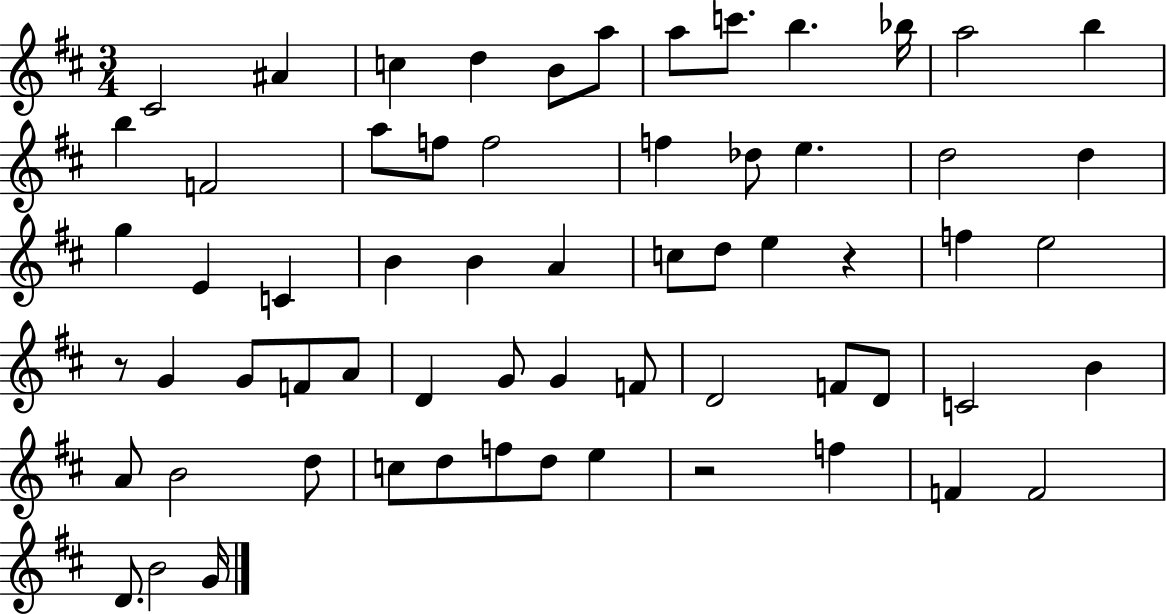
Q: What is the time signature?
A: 3/4